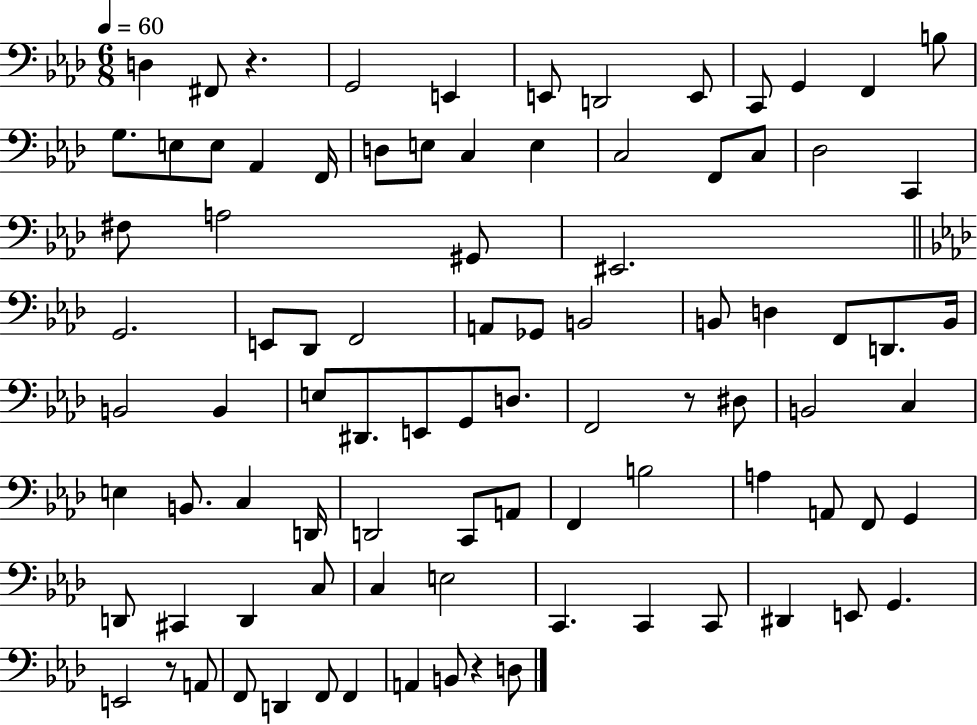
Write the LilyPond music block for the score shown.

{
  \clef bass
  \numericTimeSignature
  \time 6/8
  \key aes \major
  \tempo 4 = 60
  d4 fis,8 r4. | g,2 e,4 | e,8 d,2 e,8 | c,8 g,4 f,4 b8 | \break g8. e8 e8 aes,4 f,16 | d8 e8 c4 e4 | c2 f,8 c8 | des2 c,4 | \break fis8 a2 gis,8 | eis,2. | \bar "||" \break \key f \minor g,2. | e,8 des,8 f,2 | a,8 ges,8 b,2 | b,8 d4 f,8 d,8. b,16 | \break b,2 b,4 | e8 dis,8. e,8 g,8 d8. | f,2 r8 dis8 | b,2 c4 | \break e4 b,8. c4 d,16 | d,2 c,8 a,8 | f,4 b2 | a4 a,8 f,8 g,4 | \break d,8 cis,4 d,4 c8 | c4 e2 | c,4. c,4 c,8 | dis,4 e,8 g,4. | \break e,2 r8 a,8 | f,8 d,4 f,8 f,4 | a,4 b,8 r4 d8 | \bar "|."
}